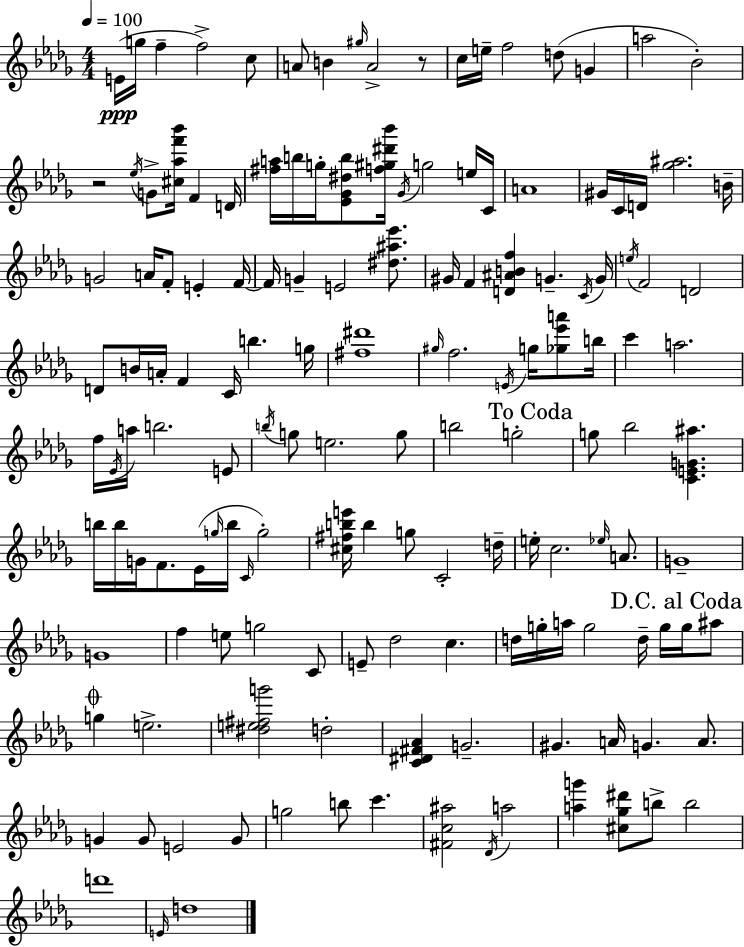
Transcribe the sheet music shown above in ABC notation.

X:1
T:
M:4/4
L:1/8
Q:1/4=100
K:Bbm
(!ppp!=E/2 =g/2 !tenuto!f2 !accent!f4) c | =A =B2 {^g/2} !accent!=A4 z | c/2 !tenuto!=e/2 f4 (=d =G2 | =a4 .B4) |
z4 {/e/2} !accent!=G [^caf'b']/2 F2 =D/2 | [^f=a]/2 =b/2 .=g/2 [E_G^d=b] [=f^g^d'_b']/2 {/_G/2} =g4 =e/2 C/2 | =A8 | ^G/2 C/2 =D/2 [_g^a]6 !tenuto!=B/2 |
=G4 =A/2 .F .=E2 F/2- | F/2 !tenuto!=G2 =E4 [^d^a_e']3/2 | ^G/2 F2 [=D^A=Bf]2 !tenuto!=G3 {/C/2} =G/2 | {/=e/2} F4 =D4 |
=D =B/2 .=A/2 F2 C/2 =b3 =g/2 | [^f^d']8 | {^g/2} f6 {/=E/2} =g/2 [_g_e'=a'] =b/2 | c'2 =a6 |
f/2 {/E/2} =a/2 =b6 =E | {/=b/2} =g =e6 =g | =b4 .=g4 "^To Coda"| =g b4 [C=E=G^a]3 |
=b/2 =b/2 =G/2 F3/2 (E/2 {=g/2} =b/2 {C/2} .=g4) | [^c^f=b=e']/2 =b2 =g .=C4 !tenuto!=d/2 | .=e/2 c6 {_e/2} =A3/2 | !tenuto!=G8 |
=G8 | f2 =e =g4 C | !tenuto!=E d4 c3 | =d/2 .=g/2 =a/2 =g4 !tenuto!=d/2 =g/2 =g/2 ^a "^D.C. al Coda"|
!coda!=g2 !accent!=e6 | [^d=e^f=g']4 .=d4 | [C^D^FA]2 !tenuto!=G6 | ^G3 =A/2 =G3 =A3/2 |
=G2 =G =E4 =G | =g4 =b c'3 | [^Fc^a]4 {/D/2} =a4 | [=a=g']2 [^c_g^d'] !accent!=b =b4 |
=d'8 | {=E/2} =d8 |]